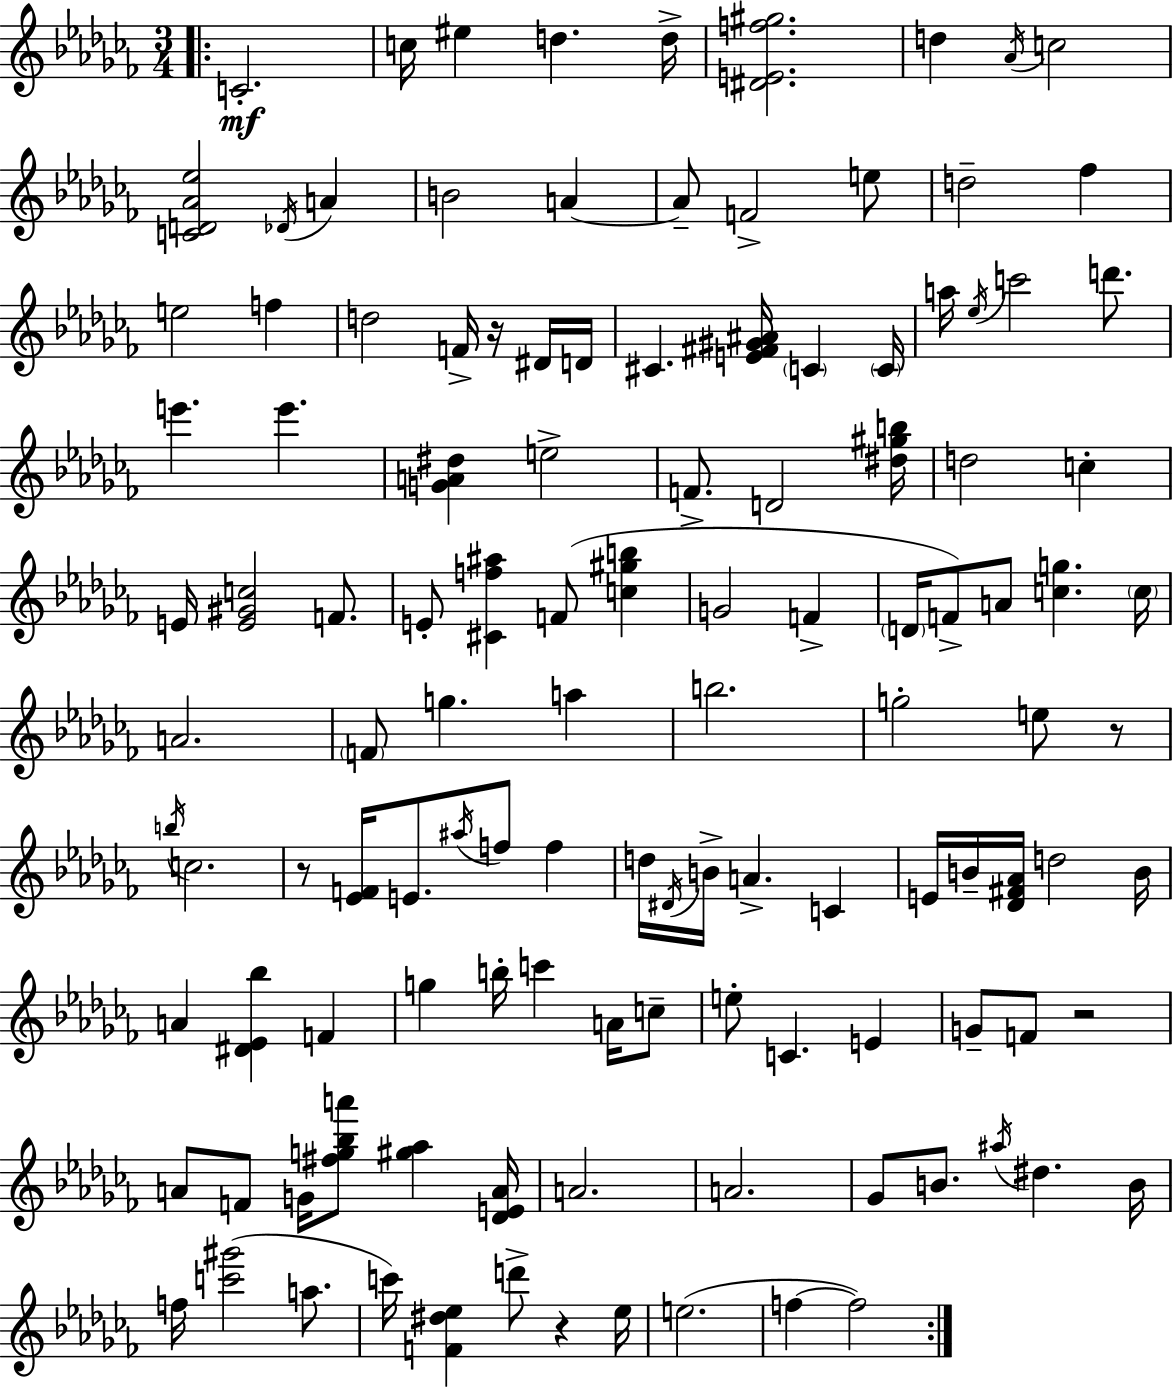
X:1
T:
M:3/4
L:1/8
K:Abm
|: !mf!.=C6 | =c/2 ^e2 =d3 !accent!=d/2 | [^D=E=f^g]6 | =d2 {/A/2} =c4 |
[=C=DAe]4 {/_D/2} =A2 | =B4 =A2- | !tenuto!=A !accent!=F4 =e | !tenuto!=d4 f2 |
=e4 =f2 | =d4 !accent!=F/2 z/2 ^D/2 =D/2 | ^C3 [=E^F^G^A]/2 =C2 =C/2 | =a/2 {/e/2} =c'4 =d'3/2 |
=e'3 =e'3 | [=G=A^d]2 !accent!=e4 | !accent!=F3/2 =D4 [^d^g=b]/2 | =d4 .=c2 |
=E/2 [=E^G=c]4 =F3/2 | .=E [^C=f^a]2 (=F [=c^g=b]2 | =G4 !accent!=F2 | =D/2 !accent!=F) =A [=c=g]3 =c/2 |
=A6 | =F =g3 =a2 | =b6 | .=g4 =e z |
{/=b/2} =c6 | z [E=F]/2 =E3/2 {/^a/2} =f =f2 | =d/2 {/^D/2} !accent!=B/2 !accent!=A3 =C2 | =E/2 !tenuto!=B/2 [D^FA]/2 =d4 =B/2 |
=A2 [^DEb]2 =F2 | =g2 .=b/2 =c'2 =A/2 !tenuto!=c | .=e =C3 =E2 | !tenuto!=G =F z4 |
=A =F =G/2 [^f=gb=a'] [^g_a]2 [D=E=A]/2 | =A6 | =A6 | G =B3/2 {/^a/2} ^d3 =B/2 |
=f/2 ([=c'^g']4 =a3/2 | =c'/2) [=F^de]2 !accent!=d' z2 e/2 | (=e6 | =f2- =f4) :|